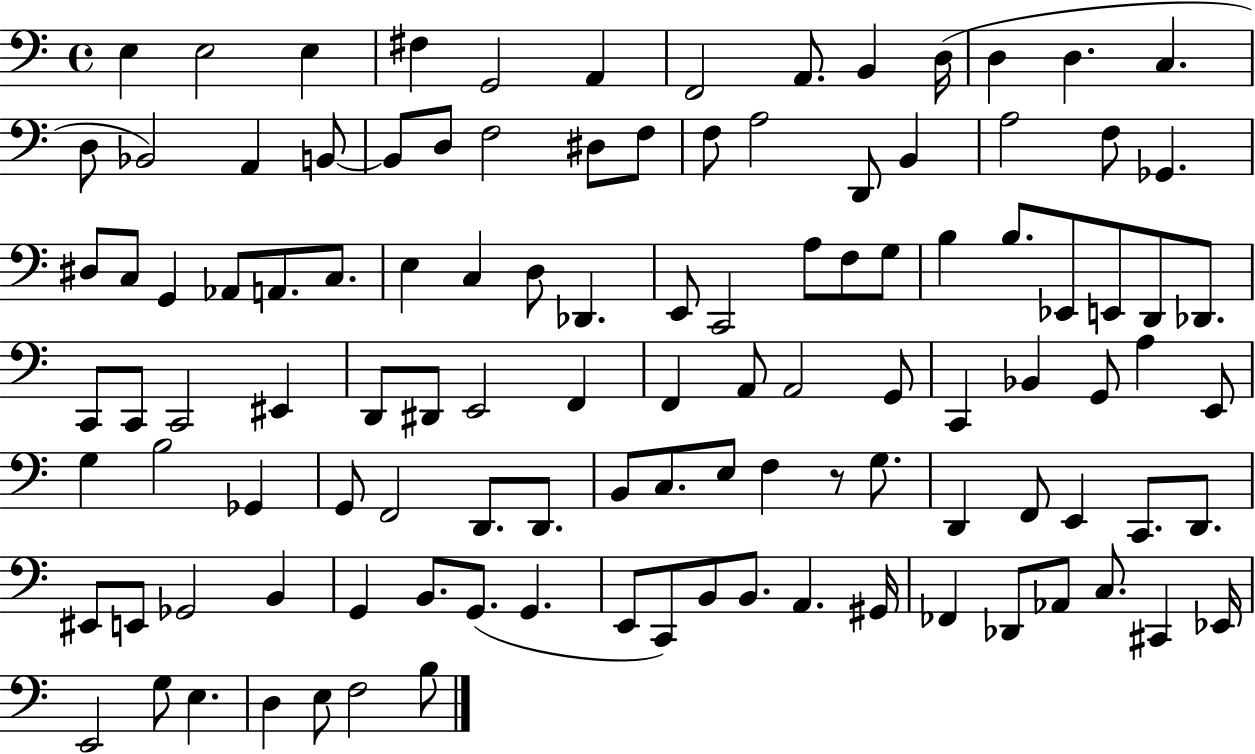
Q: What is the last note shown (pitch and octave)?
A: B3